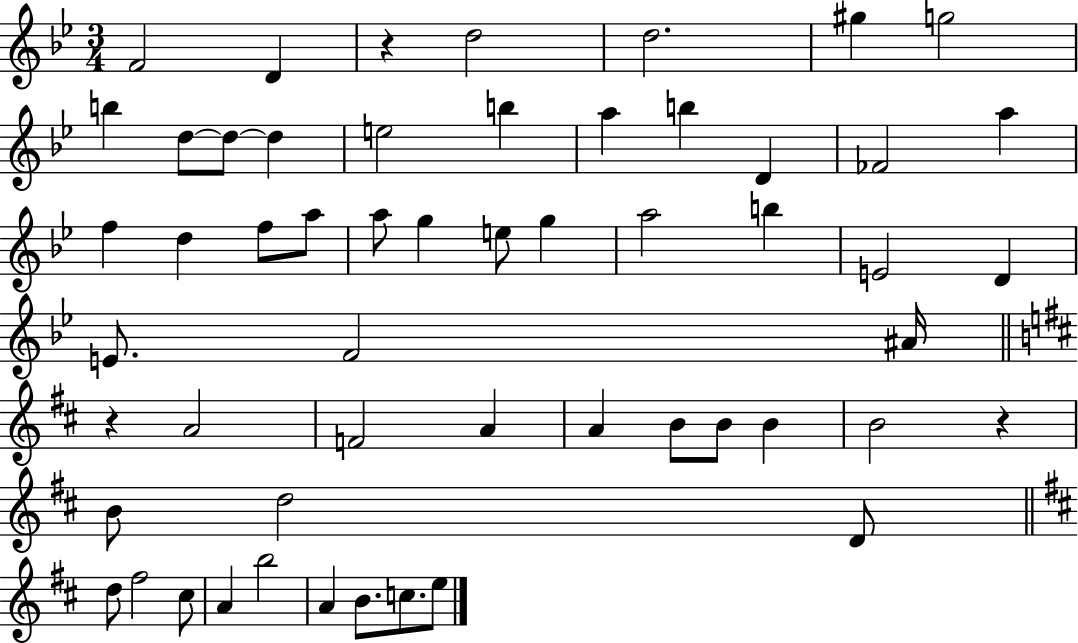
F4/h D4/q R/q D5/h D5/h. G#5/q G5/h B5/q D5/e D5/e D5/q E5/h B5/q A5/q B5/q D4/q Fb4/h A5/q F5/q D5/q F5/e A5/e A5/e G5/q E5/e G5/q A5/h B5/q E4/h D4/q E4/e. F4/h A#4/s R/q A4/h F4/h A4/q A4/q B4/e B4/e B4/q B4/h R/q B4/e D5/h D4/e D5/e F#5/h C#5/e A4/q B5/h A4/q B4/e. C5/e. E5/e